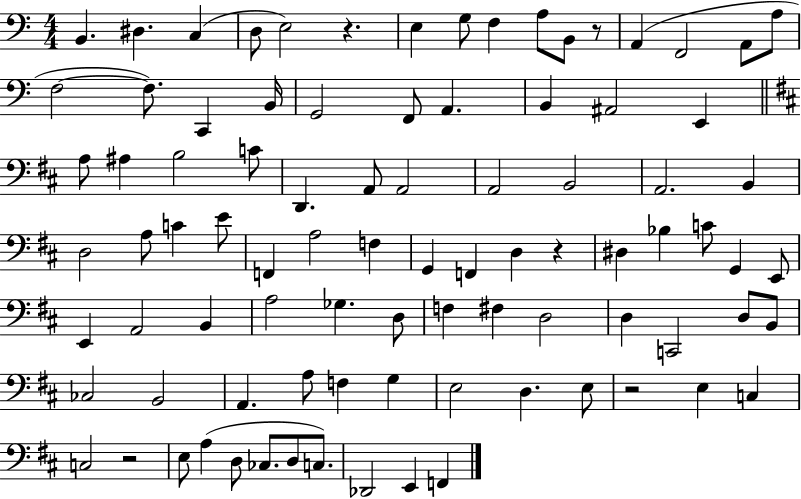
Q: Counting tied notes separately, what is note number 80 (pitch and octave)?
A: D3